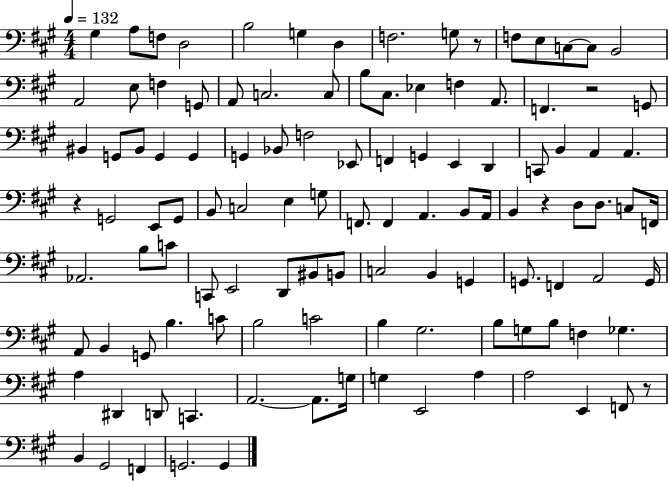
{
  \clef bass
  \numericTimeSignature
  \time 4/4
  \key a \major
  \tempo 4 = 132
  gis4 a8 f8 d2 | b2 g4 d4 | f2. g8 r8 | f8 e8 c8~ c8 b,2 | \break a,2 e8 f4 g,8 | a,8 c2. c8 | b8 cis8. ees4 f4 a,8. | f,4. r2 g,8 | \break bis,4 g,8 bis,8 g,4 g,4 | g,4 bes,8 f2 ees,8 | f,4 g,4 e,4 d,4 | c,8 b,4 a,4 a,4. | \break r4 g,2 e,8 g,8 | b,8 c2 e4 g8 | f,8. f,4 a,4. b,8 a,16 | b,4 r4 d8 d8. c8 f,16 | \break aes,2. b8 c'8 | c,8 e,2 d,8 bis,8 b,8 | c2 b,4 g,4 | g,8. f,4 a,2 g,16 | \break a,8 b,4 g,8 b4. c'8 | b2 c'2 | b4 gis2. | b8 g8 b8 f4 ges4. | \break a4 dis,4 d,8 c,4. | a,2.~ a,8. g16 | g4 e,2 a4 | a2 e,4 f,8 r8 | \break b,4 gis,2 f,4 | g,2. g,4 | \bar "|."
}